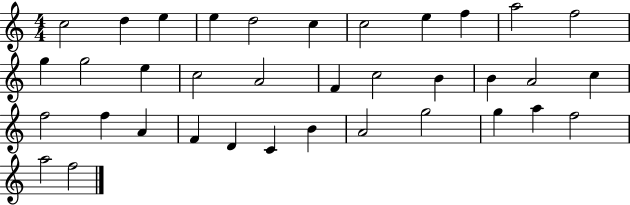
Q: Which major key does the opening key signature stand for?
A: C major